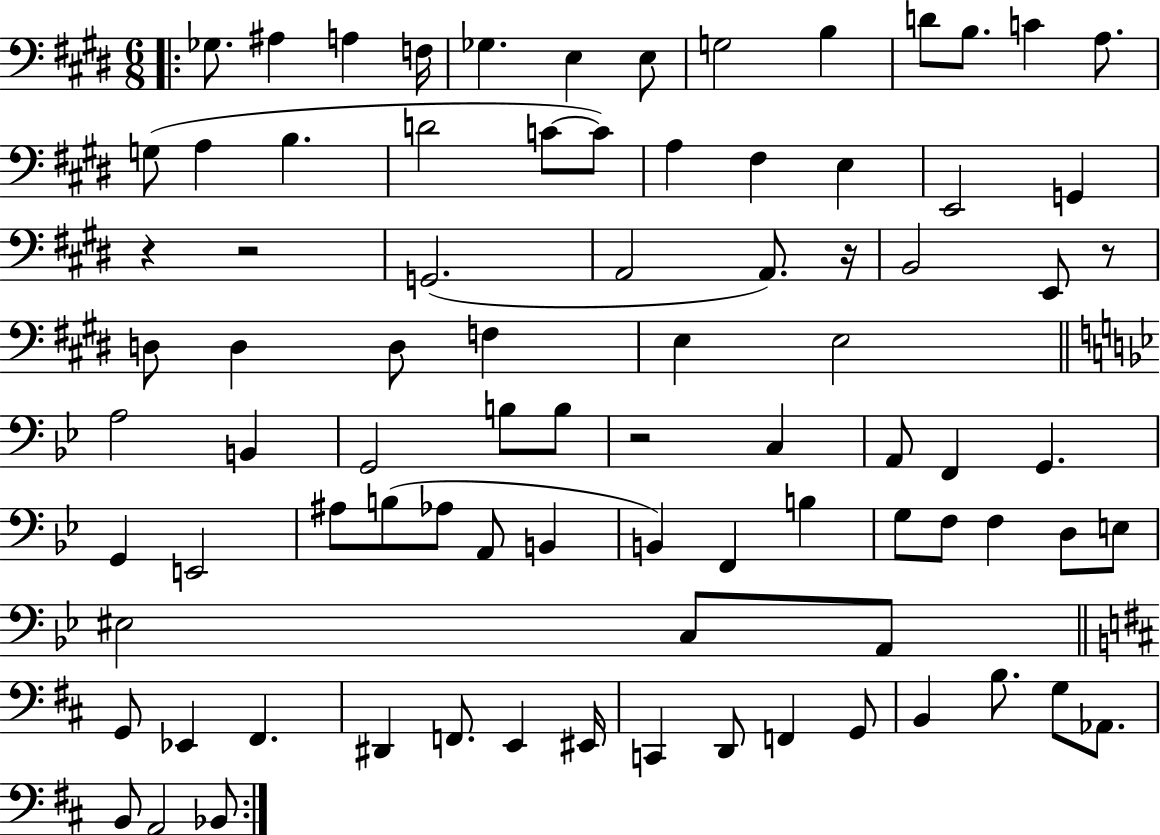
X:1
T:
M:6/8
L:1/8
K:E clef=bass
|: _G,3/2 ^A,2 =A,2 =F,/2 | _G,3 E,2 E, | =G,4 B,2 | =D B,3/2 =C2 A,3/2 |
(=G, A,2 B,3 | =D4 =C- =C) | A,2 F,2 E,2 | E,,4 =G,,2 |
z2 z4 | (=G,,6 | A,,4 A,,3/2) z/2 | B,,4 E,, z |
=D, =D,2 =D, =F,2 | E,2 E,4 ||
K:Gm clef=bass
A,4 =B,,2 | G,,4 =B, =B, | z4 C,2 | A,, F,,2 G,,3 |
G,,2 =E,,4 | ^A, (=B, _A, =A,, =B,,2 | =B,,2) F,,2 =B,2 | G, F, F,2 D, =E, |
^E,4 C, A,, ||
K:D clef=bass
G,, _E,,2 F,,3 | ^D,,2 =F,,3/2 E,,2 ^E,,/2 | =C,,2 D,, =F,,2 G,, | B,,2 B,3/2 G, _A,,3/2 |
B,, A,,4 _B,, :|